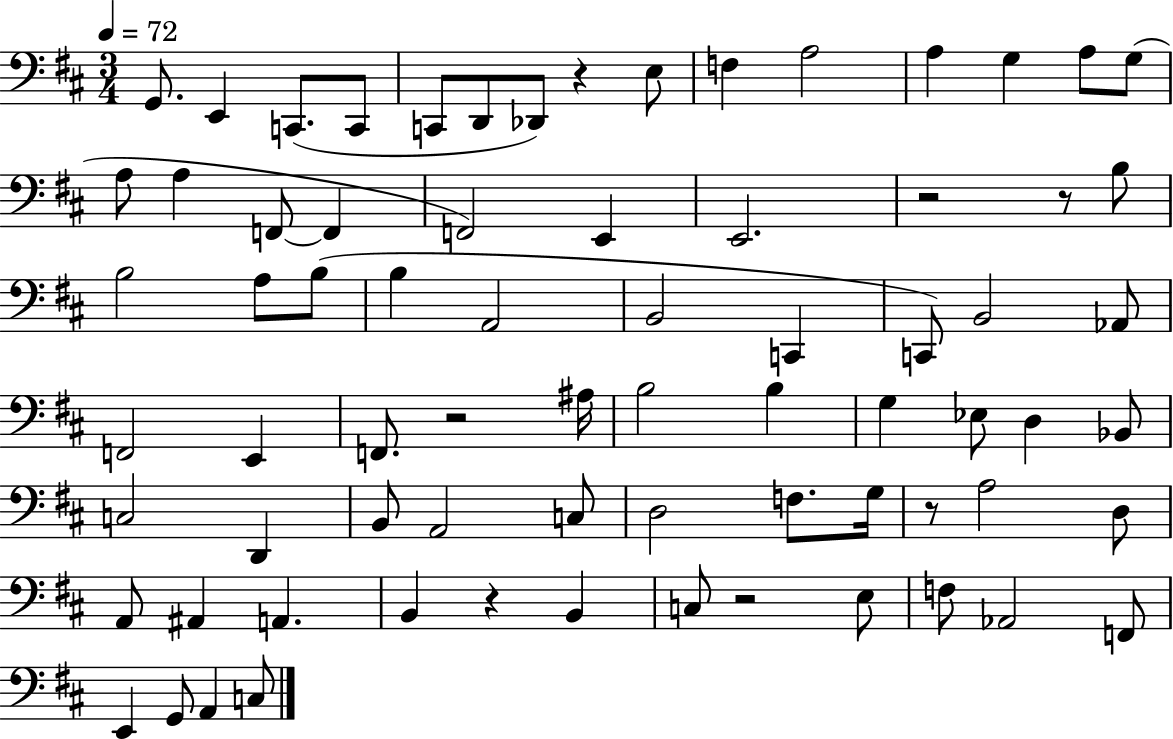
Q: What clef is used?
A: bass